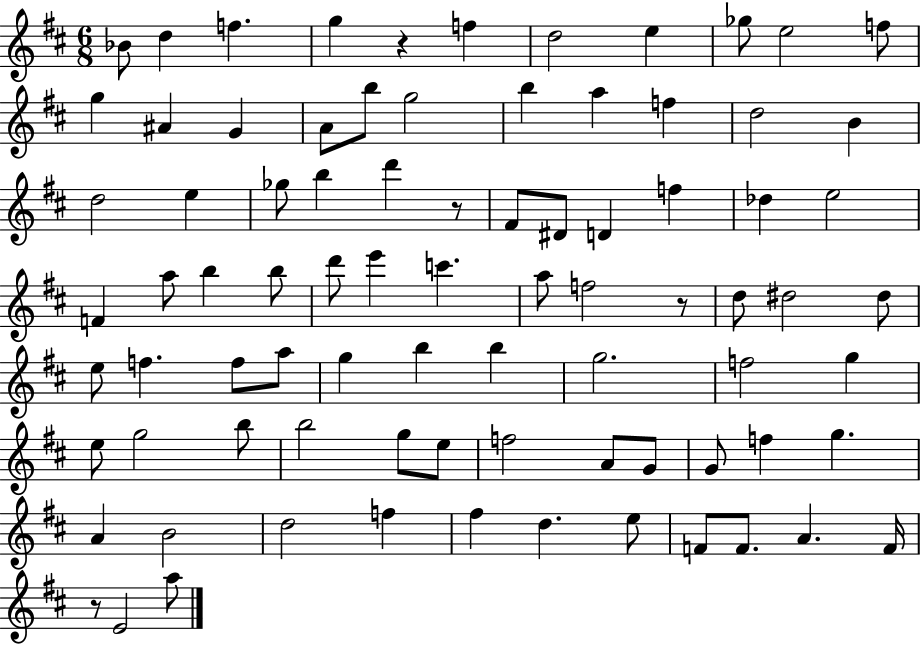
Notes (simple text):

Bb4/e D5/q F5/q. G5/q R/q F5/q D5/h E5/q Gb5/e E5/h F5/e G5/q A#4/q G4/q A4/e B5/e G5/h B5/q A5/q F5/q D5/h B4/q D5/h E5/q Gb5/e B5/q D6/q R/e F#4/e D#4/e D4/q F5/q Db5/q E5/h F4/q A5/e B5/q B5/e D6/e E6/q C6/q. A5/e F5/h R/e D5/e D#5/h D#5/e E5/e F5/q. F5/e A5/e G5/q B5/q B5/q G5/h. F5/h G5/q E5/e G5/h B5/e B5/h G5/e E5/e F5/h A4/e G4/e G4/e F5/q G5/q. A4/q B4/h D5/h F5/q F#5/q D5/q. E5/e F4/e F4/e. A4/q. F4/s R/e E4/h A5/e